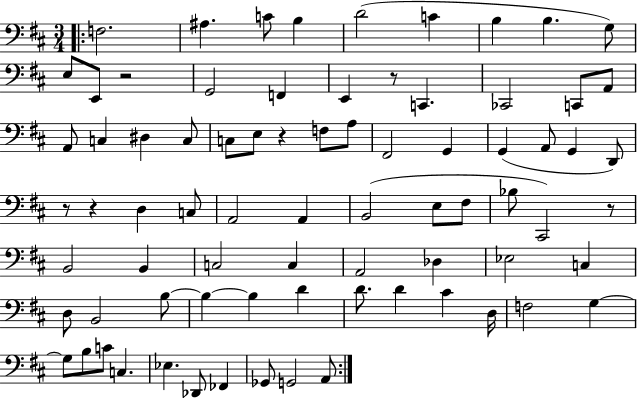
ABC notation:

X:1
T:
M:3/4
L:1/8
K:D clef=bass
|: =F,6 | ^A,3 =C B,2 | (D4 =C2 | B,2 B,3 G,) |
E, E,, z4 | G,,4 =F,,2 | E,,2 z =C,,3 | _C,,4 =C,, A,, |
A,, =C,2 ^D,2 =C, | =C, E, z2 =F, A, | F,,4 G,,2 | (G,,2 A,, G,,2 D,,) |
z z2 D,2 =C, | A,,4 A,,2 | (B,,4 E, F, | _B, C,,4) z |
B,,4 B,,2 | =C,4 =C,2 | A,,4 _D,2 | _E,4 =C,2 |
D, B,,4 B,- | B,2- B,2 D2 | D3/2 D2 C2 D,/2 | =F,4 G,2- |
G, B, =C =C,3 | _E,3 _D,, _F,,2 | _G,, =G,,4 A,, :|